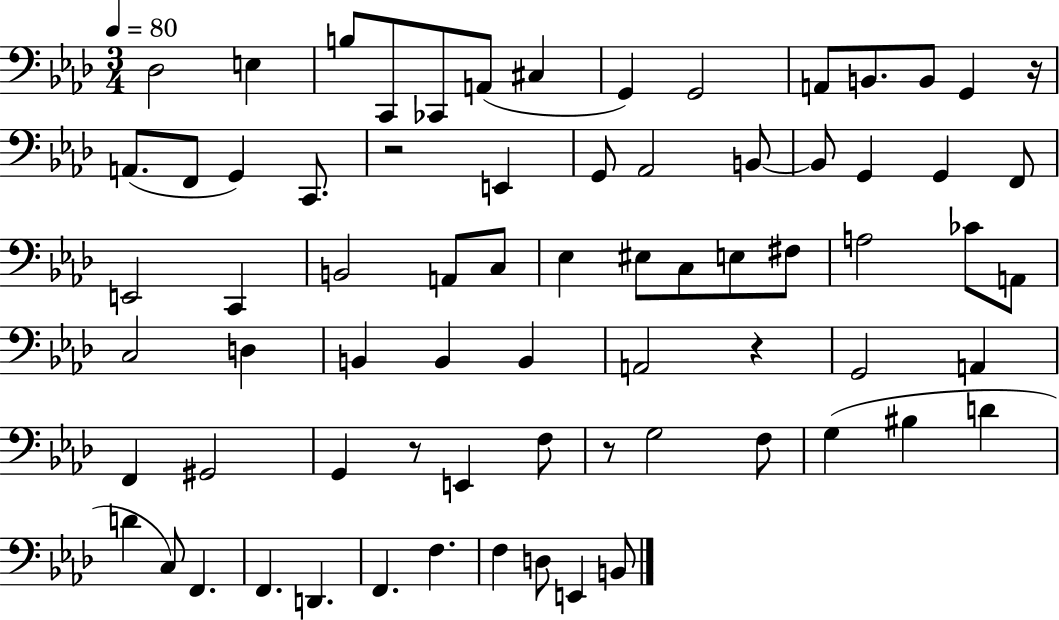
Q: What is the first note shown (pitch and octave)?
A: Db3